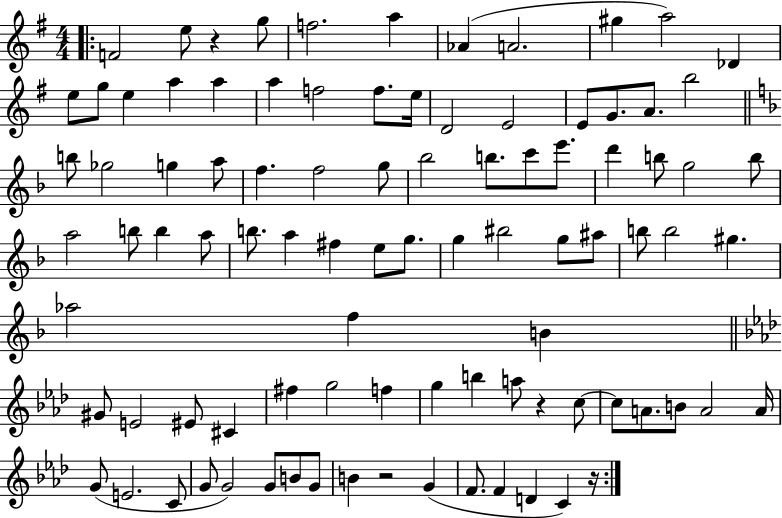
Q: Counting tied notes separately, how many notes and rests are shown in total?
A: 93